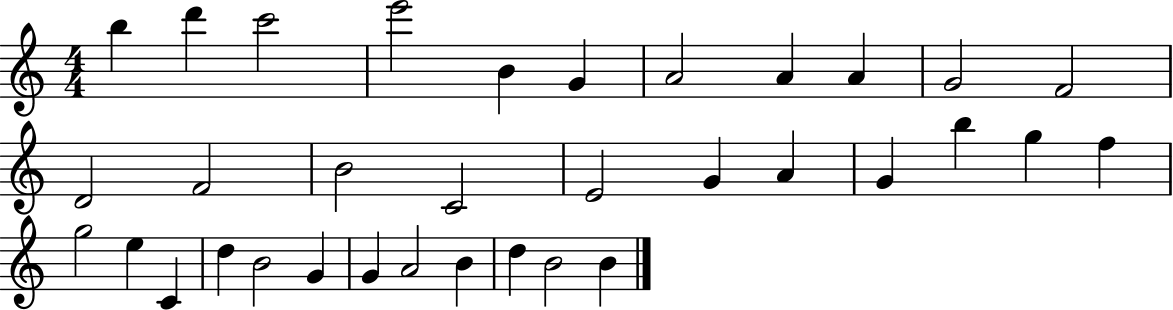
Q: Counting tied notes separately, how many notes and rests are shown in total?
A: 34